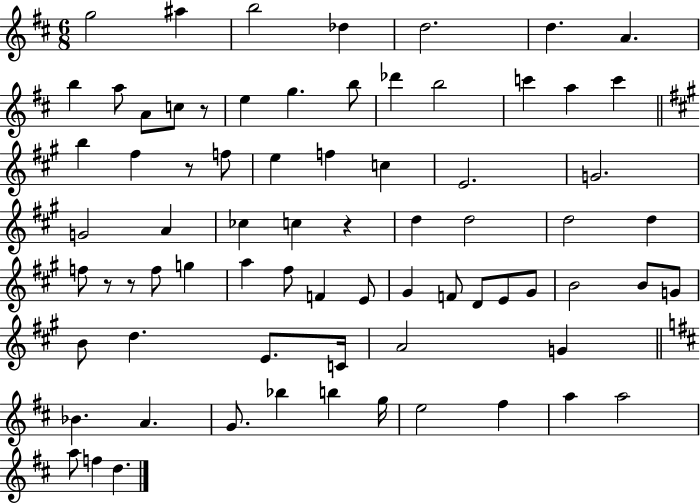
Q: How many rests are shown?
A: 5